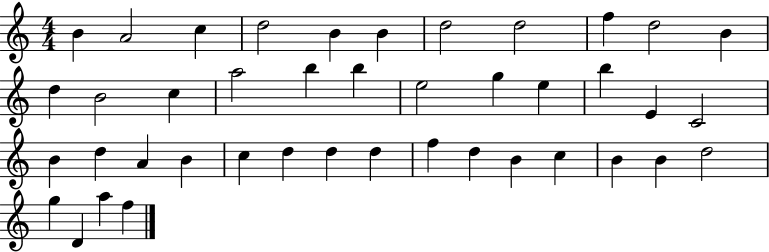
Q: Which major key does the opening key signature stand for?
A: C major